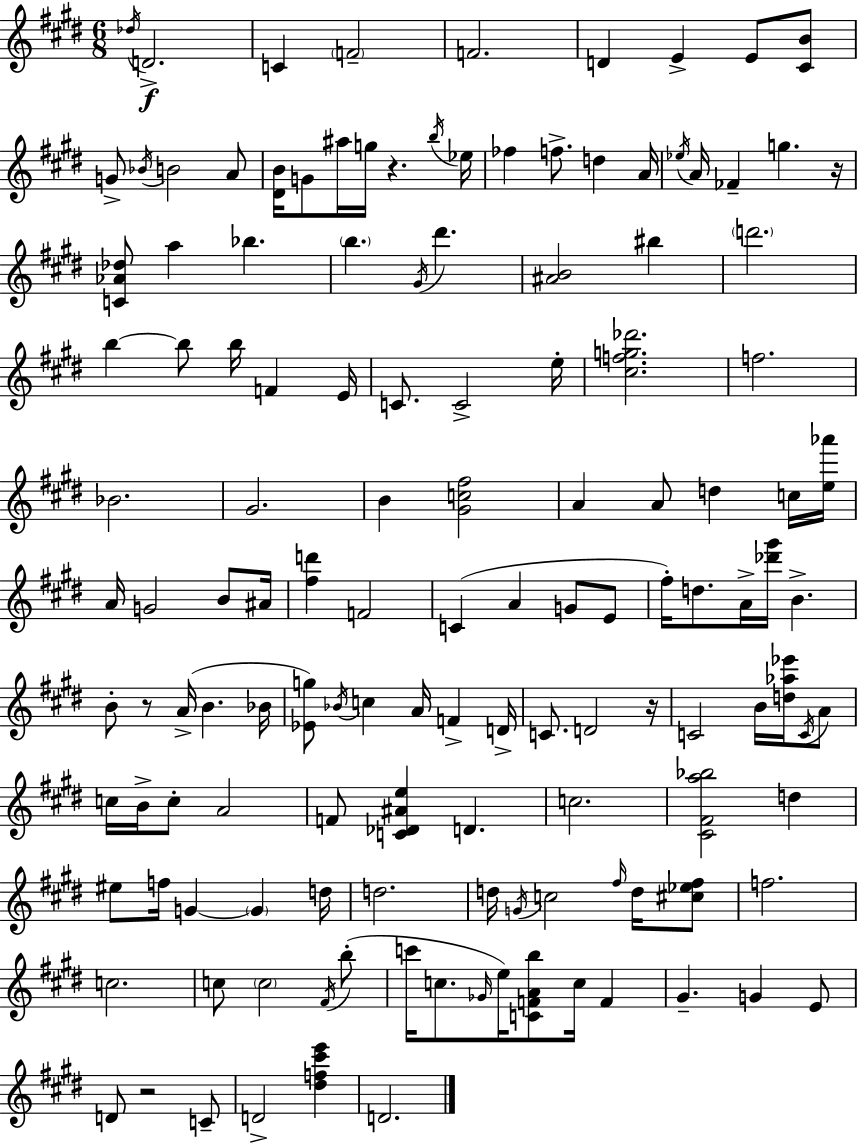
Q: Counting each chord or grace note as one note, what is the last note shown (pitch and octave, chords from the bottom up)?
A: D4